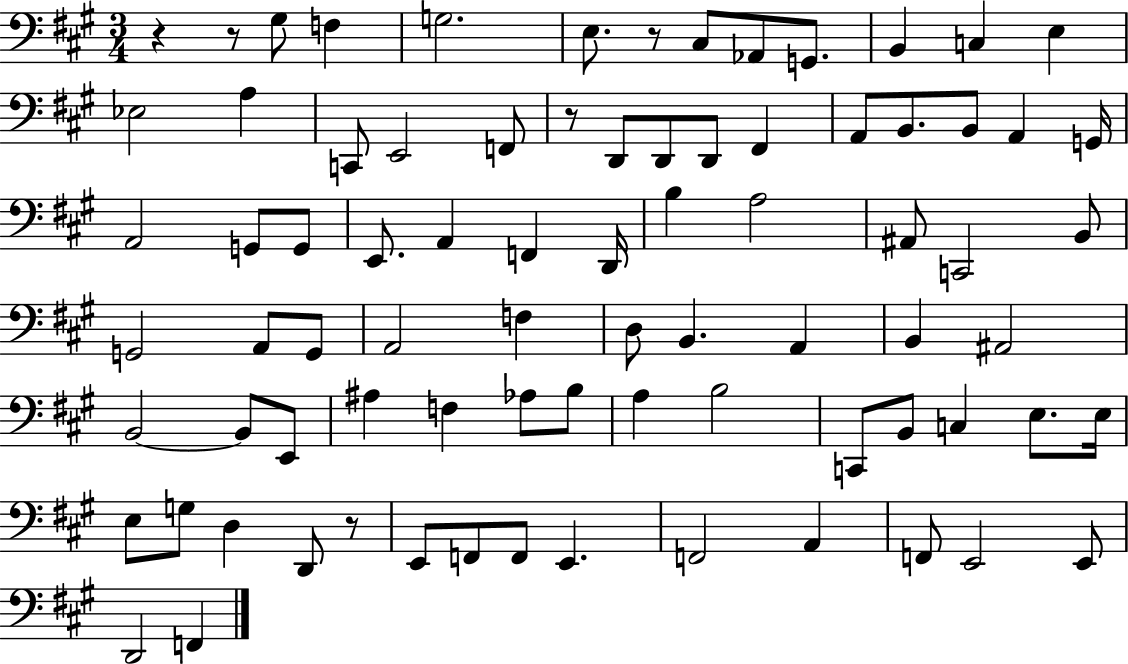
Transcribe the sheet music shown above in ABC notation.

X:1
T:
M:3/4
L:1/8
K:A clef=bass
z2 z G, =F,2 | =G,6 | E,3/2 z C, _A,, =G,,3/2 | B,,2 =C,2 E,2 |
_E,4 A,2 | =C,, E,,4 =F,, | z D,, D,, D,, F,,2 | A,, B,,3/2 B,, A,,2 =G,,/2 |
A,,4 =G,, =G,, | E,,3/2 A,,2 =F,,2 D,,/2 | B,2 A,4 | ^A,, =C,,4 B,, |
=G,,4 A,, =G,, | A,,4 =F,2 | D, B,,3 A,,2 | B,,2 ^A,,4 |
B,,4- B,, E,, | ^A,2 =F,2 _A, B, | A,2 B,4 | =C,, B,, =C,2 E,3/2 E,/2 |
E, =G, D,2 D,, z | E,, =F,, =F,, E,,3 | =F,,4 A,,2 | =F,, E,,4 E,, |
D,,4 =F,,2 |]